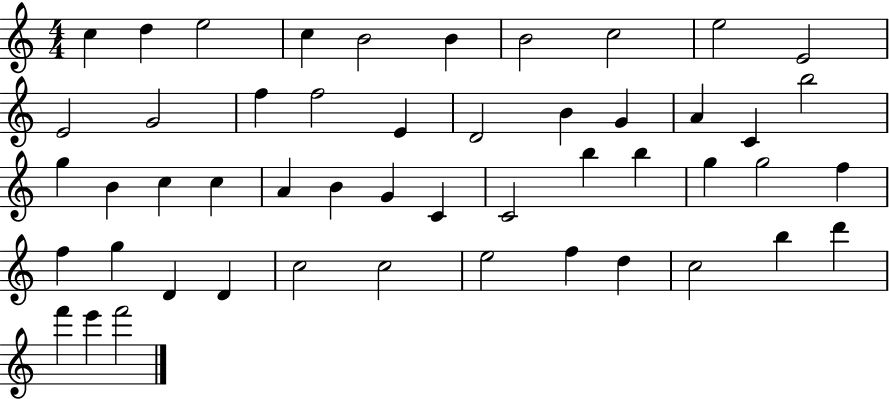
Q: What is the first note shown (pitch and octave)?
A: C5